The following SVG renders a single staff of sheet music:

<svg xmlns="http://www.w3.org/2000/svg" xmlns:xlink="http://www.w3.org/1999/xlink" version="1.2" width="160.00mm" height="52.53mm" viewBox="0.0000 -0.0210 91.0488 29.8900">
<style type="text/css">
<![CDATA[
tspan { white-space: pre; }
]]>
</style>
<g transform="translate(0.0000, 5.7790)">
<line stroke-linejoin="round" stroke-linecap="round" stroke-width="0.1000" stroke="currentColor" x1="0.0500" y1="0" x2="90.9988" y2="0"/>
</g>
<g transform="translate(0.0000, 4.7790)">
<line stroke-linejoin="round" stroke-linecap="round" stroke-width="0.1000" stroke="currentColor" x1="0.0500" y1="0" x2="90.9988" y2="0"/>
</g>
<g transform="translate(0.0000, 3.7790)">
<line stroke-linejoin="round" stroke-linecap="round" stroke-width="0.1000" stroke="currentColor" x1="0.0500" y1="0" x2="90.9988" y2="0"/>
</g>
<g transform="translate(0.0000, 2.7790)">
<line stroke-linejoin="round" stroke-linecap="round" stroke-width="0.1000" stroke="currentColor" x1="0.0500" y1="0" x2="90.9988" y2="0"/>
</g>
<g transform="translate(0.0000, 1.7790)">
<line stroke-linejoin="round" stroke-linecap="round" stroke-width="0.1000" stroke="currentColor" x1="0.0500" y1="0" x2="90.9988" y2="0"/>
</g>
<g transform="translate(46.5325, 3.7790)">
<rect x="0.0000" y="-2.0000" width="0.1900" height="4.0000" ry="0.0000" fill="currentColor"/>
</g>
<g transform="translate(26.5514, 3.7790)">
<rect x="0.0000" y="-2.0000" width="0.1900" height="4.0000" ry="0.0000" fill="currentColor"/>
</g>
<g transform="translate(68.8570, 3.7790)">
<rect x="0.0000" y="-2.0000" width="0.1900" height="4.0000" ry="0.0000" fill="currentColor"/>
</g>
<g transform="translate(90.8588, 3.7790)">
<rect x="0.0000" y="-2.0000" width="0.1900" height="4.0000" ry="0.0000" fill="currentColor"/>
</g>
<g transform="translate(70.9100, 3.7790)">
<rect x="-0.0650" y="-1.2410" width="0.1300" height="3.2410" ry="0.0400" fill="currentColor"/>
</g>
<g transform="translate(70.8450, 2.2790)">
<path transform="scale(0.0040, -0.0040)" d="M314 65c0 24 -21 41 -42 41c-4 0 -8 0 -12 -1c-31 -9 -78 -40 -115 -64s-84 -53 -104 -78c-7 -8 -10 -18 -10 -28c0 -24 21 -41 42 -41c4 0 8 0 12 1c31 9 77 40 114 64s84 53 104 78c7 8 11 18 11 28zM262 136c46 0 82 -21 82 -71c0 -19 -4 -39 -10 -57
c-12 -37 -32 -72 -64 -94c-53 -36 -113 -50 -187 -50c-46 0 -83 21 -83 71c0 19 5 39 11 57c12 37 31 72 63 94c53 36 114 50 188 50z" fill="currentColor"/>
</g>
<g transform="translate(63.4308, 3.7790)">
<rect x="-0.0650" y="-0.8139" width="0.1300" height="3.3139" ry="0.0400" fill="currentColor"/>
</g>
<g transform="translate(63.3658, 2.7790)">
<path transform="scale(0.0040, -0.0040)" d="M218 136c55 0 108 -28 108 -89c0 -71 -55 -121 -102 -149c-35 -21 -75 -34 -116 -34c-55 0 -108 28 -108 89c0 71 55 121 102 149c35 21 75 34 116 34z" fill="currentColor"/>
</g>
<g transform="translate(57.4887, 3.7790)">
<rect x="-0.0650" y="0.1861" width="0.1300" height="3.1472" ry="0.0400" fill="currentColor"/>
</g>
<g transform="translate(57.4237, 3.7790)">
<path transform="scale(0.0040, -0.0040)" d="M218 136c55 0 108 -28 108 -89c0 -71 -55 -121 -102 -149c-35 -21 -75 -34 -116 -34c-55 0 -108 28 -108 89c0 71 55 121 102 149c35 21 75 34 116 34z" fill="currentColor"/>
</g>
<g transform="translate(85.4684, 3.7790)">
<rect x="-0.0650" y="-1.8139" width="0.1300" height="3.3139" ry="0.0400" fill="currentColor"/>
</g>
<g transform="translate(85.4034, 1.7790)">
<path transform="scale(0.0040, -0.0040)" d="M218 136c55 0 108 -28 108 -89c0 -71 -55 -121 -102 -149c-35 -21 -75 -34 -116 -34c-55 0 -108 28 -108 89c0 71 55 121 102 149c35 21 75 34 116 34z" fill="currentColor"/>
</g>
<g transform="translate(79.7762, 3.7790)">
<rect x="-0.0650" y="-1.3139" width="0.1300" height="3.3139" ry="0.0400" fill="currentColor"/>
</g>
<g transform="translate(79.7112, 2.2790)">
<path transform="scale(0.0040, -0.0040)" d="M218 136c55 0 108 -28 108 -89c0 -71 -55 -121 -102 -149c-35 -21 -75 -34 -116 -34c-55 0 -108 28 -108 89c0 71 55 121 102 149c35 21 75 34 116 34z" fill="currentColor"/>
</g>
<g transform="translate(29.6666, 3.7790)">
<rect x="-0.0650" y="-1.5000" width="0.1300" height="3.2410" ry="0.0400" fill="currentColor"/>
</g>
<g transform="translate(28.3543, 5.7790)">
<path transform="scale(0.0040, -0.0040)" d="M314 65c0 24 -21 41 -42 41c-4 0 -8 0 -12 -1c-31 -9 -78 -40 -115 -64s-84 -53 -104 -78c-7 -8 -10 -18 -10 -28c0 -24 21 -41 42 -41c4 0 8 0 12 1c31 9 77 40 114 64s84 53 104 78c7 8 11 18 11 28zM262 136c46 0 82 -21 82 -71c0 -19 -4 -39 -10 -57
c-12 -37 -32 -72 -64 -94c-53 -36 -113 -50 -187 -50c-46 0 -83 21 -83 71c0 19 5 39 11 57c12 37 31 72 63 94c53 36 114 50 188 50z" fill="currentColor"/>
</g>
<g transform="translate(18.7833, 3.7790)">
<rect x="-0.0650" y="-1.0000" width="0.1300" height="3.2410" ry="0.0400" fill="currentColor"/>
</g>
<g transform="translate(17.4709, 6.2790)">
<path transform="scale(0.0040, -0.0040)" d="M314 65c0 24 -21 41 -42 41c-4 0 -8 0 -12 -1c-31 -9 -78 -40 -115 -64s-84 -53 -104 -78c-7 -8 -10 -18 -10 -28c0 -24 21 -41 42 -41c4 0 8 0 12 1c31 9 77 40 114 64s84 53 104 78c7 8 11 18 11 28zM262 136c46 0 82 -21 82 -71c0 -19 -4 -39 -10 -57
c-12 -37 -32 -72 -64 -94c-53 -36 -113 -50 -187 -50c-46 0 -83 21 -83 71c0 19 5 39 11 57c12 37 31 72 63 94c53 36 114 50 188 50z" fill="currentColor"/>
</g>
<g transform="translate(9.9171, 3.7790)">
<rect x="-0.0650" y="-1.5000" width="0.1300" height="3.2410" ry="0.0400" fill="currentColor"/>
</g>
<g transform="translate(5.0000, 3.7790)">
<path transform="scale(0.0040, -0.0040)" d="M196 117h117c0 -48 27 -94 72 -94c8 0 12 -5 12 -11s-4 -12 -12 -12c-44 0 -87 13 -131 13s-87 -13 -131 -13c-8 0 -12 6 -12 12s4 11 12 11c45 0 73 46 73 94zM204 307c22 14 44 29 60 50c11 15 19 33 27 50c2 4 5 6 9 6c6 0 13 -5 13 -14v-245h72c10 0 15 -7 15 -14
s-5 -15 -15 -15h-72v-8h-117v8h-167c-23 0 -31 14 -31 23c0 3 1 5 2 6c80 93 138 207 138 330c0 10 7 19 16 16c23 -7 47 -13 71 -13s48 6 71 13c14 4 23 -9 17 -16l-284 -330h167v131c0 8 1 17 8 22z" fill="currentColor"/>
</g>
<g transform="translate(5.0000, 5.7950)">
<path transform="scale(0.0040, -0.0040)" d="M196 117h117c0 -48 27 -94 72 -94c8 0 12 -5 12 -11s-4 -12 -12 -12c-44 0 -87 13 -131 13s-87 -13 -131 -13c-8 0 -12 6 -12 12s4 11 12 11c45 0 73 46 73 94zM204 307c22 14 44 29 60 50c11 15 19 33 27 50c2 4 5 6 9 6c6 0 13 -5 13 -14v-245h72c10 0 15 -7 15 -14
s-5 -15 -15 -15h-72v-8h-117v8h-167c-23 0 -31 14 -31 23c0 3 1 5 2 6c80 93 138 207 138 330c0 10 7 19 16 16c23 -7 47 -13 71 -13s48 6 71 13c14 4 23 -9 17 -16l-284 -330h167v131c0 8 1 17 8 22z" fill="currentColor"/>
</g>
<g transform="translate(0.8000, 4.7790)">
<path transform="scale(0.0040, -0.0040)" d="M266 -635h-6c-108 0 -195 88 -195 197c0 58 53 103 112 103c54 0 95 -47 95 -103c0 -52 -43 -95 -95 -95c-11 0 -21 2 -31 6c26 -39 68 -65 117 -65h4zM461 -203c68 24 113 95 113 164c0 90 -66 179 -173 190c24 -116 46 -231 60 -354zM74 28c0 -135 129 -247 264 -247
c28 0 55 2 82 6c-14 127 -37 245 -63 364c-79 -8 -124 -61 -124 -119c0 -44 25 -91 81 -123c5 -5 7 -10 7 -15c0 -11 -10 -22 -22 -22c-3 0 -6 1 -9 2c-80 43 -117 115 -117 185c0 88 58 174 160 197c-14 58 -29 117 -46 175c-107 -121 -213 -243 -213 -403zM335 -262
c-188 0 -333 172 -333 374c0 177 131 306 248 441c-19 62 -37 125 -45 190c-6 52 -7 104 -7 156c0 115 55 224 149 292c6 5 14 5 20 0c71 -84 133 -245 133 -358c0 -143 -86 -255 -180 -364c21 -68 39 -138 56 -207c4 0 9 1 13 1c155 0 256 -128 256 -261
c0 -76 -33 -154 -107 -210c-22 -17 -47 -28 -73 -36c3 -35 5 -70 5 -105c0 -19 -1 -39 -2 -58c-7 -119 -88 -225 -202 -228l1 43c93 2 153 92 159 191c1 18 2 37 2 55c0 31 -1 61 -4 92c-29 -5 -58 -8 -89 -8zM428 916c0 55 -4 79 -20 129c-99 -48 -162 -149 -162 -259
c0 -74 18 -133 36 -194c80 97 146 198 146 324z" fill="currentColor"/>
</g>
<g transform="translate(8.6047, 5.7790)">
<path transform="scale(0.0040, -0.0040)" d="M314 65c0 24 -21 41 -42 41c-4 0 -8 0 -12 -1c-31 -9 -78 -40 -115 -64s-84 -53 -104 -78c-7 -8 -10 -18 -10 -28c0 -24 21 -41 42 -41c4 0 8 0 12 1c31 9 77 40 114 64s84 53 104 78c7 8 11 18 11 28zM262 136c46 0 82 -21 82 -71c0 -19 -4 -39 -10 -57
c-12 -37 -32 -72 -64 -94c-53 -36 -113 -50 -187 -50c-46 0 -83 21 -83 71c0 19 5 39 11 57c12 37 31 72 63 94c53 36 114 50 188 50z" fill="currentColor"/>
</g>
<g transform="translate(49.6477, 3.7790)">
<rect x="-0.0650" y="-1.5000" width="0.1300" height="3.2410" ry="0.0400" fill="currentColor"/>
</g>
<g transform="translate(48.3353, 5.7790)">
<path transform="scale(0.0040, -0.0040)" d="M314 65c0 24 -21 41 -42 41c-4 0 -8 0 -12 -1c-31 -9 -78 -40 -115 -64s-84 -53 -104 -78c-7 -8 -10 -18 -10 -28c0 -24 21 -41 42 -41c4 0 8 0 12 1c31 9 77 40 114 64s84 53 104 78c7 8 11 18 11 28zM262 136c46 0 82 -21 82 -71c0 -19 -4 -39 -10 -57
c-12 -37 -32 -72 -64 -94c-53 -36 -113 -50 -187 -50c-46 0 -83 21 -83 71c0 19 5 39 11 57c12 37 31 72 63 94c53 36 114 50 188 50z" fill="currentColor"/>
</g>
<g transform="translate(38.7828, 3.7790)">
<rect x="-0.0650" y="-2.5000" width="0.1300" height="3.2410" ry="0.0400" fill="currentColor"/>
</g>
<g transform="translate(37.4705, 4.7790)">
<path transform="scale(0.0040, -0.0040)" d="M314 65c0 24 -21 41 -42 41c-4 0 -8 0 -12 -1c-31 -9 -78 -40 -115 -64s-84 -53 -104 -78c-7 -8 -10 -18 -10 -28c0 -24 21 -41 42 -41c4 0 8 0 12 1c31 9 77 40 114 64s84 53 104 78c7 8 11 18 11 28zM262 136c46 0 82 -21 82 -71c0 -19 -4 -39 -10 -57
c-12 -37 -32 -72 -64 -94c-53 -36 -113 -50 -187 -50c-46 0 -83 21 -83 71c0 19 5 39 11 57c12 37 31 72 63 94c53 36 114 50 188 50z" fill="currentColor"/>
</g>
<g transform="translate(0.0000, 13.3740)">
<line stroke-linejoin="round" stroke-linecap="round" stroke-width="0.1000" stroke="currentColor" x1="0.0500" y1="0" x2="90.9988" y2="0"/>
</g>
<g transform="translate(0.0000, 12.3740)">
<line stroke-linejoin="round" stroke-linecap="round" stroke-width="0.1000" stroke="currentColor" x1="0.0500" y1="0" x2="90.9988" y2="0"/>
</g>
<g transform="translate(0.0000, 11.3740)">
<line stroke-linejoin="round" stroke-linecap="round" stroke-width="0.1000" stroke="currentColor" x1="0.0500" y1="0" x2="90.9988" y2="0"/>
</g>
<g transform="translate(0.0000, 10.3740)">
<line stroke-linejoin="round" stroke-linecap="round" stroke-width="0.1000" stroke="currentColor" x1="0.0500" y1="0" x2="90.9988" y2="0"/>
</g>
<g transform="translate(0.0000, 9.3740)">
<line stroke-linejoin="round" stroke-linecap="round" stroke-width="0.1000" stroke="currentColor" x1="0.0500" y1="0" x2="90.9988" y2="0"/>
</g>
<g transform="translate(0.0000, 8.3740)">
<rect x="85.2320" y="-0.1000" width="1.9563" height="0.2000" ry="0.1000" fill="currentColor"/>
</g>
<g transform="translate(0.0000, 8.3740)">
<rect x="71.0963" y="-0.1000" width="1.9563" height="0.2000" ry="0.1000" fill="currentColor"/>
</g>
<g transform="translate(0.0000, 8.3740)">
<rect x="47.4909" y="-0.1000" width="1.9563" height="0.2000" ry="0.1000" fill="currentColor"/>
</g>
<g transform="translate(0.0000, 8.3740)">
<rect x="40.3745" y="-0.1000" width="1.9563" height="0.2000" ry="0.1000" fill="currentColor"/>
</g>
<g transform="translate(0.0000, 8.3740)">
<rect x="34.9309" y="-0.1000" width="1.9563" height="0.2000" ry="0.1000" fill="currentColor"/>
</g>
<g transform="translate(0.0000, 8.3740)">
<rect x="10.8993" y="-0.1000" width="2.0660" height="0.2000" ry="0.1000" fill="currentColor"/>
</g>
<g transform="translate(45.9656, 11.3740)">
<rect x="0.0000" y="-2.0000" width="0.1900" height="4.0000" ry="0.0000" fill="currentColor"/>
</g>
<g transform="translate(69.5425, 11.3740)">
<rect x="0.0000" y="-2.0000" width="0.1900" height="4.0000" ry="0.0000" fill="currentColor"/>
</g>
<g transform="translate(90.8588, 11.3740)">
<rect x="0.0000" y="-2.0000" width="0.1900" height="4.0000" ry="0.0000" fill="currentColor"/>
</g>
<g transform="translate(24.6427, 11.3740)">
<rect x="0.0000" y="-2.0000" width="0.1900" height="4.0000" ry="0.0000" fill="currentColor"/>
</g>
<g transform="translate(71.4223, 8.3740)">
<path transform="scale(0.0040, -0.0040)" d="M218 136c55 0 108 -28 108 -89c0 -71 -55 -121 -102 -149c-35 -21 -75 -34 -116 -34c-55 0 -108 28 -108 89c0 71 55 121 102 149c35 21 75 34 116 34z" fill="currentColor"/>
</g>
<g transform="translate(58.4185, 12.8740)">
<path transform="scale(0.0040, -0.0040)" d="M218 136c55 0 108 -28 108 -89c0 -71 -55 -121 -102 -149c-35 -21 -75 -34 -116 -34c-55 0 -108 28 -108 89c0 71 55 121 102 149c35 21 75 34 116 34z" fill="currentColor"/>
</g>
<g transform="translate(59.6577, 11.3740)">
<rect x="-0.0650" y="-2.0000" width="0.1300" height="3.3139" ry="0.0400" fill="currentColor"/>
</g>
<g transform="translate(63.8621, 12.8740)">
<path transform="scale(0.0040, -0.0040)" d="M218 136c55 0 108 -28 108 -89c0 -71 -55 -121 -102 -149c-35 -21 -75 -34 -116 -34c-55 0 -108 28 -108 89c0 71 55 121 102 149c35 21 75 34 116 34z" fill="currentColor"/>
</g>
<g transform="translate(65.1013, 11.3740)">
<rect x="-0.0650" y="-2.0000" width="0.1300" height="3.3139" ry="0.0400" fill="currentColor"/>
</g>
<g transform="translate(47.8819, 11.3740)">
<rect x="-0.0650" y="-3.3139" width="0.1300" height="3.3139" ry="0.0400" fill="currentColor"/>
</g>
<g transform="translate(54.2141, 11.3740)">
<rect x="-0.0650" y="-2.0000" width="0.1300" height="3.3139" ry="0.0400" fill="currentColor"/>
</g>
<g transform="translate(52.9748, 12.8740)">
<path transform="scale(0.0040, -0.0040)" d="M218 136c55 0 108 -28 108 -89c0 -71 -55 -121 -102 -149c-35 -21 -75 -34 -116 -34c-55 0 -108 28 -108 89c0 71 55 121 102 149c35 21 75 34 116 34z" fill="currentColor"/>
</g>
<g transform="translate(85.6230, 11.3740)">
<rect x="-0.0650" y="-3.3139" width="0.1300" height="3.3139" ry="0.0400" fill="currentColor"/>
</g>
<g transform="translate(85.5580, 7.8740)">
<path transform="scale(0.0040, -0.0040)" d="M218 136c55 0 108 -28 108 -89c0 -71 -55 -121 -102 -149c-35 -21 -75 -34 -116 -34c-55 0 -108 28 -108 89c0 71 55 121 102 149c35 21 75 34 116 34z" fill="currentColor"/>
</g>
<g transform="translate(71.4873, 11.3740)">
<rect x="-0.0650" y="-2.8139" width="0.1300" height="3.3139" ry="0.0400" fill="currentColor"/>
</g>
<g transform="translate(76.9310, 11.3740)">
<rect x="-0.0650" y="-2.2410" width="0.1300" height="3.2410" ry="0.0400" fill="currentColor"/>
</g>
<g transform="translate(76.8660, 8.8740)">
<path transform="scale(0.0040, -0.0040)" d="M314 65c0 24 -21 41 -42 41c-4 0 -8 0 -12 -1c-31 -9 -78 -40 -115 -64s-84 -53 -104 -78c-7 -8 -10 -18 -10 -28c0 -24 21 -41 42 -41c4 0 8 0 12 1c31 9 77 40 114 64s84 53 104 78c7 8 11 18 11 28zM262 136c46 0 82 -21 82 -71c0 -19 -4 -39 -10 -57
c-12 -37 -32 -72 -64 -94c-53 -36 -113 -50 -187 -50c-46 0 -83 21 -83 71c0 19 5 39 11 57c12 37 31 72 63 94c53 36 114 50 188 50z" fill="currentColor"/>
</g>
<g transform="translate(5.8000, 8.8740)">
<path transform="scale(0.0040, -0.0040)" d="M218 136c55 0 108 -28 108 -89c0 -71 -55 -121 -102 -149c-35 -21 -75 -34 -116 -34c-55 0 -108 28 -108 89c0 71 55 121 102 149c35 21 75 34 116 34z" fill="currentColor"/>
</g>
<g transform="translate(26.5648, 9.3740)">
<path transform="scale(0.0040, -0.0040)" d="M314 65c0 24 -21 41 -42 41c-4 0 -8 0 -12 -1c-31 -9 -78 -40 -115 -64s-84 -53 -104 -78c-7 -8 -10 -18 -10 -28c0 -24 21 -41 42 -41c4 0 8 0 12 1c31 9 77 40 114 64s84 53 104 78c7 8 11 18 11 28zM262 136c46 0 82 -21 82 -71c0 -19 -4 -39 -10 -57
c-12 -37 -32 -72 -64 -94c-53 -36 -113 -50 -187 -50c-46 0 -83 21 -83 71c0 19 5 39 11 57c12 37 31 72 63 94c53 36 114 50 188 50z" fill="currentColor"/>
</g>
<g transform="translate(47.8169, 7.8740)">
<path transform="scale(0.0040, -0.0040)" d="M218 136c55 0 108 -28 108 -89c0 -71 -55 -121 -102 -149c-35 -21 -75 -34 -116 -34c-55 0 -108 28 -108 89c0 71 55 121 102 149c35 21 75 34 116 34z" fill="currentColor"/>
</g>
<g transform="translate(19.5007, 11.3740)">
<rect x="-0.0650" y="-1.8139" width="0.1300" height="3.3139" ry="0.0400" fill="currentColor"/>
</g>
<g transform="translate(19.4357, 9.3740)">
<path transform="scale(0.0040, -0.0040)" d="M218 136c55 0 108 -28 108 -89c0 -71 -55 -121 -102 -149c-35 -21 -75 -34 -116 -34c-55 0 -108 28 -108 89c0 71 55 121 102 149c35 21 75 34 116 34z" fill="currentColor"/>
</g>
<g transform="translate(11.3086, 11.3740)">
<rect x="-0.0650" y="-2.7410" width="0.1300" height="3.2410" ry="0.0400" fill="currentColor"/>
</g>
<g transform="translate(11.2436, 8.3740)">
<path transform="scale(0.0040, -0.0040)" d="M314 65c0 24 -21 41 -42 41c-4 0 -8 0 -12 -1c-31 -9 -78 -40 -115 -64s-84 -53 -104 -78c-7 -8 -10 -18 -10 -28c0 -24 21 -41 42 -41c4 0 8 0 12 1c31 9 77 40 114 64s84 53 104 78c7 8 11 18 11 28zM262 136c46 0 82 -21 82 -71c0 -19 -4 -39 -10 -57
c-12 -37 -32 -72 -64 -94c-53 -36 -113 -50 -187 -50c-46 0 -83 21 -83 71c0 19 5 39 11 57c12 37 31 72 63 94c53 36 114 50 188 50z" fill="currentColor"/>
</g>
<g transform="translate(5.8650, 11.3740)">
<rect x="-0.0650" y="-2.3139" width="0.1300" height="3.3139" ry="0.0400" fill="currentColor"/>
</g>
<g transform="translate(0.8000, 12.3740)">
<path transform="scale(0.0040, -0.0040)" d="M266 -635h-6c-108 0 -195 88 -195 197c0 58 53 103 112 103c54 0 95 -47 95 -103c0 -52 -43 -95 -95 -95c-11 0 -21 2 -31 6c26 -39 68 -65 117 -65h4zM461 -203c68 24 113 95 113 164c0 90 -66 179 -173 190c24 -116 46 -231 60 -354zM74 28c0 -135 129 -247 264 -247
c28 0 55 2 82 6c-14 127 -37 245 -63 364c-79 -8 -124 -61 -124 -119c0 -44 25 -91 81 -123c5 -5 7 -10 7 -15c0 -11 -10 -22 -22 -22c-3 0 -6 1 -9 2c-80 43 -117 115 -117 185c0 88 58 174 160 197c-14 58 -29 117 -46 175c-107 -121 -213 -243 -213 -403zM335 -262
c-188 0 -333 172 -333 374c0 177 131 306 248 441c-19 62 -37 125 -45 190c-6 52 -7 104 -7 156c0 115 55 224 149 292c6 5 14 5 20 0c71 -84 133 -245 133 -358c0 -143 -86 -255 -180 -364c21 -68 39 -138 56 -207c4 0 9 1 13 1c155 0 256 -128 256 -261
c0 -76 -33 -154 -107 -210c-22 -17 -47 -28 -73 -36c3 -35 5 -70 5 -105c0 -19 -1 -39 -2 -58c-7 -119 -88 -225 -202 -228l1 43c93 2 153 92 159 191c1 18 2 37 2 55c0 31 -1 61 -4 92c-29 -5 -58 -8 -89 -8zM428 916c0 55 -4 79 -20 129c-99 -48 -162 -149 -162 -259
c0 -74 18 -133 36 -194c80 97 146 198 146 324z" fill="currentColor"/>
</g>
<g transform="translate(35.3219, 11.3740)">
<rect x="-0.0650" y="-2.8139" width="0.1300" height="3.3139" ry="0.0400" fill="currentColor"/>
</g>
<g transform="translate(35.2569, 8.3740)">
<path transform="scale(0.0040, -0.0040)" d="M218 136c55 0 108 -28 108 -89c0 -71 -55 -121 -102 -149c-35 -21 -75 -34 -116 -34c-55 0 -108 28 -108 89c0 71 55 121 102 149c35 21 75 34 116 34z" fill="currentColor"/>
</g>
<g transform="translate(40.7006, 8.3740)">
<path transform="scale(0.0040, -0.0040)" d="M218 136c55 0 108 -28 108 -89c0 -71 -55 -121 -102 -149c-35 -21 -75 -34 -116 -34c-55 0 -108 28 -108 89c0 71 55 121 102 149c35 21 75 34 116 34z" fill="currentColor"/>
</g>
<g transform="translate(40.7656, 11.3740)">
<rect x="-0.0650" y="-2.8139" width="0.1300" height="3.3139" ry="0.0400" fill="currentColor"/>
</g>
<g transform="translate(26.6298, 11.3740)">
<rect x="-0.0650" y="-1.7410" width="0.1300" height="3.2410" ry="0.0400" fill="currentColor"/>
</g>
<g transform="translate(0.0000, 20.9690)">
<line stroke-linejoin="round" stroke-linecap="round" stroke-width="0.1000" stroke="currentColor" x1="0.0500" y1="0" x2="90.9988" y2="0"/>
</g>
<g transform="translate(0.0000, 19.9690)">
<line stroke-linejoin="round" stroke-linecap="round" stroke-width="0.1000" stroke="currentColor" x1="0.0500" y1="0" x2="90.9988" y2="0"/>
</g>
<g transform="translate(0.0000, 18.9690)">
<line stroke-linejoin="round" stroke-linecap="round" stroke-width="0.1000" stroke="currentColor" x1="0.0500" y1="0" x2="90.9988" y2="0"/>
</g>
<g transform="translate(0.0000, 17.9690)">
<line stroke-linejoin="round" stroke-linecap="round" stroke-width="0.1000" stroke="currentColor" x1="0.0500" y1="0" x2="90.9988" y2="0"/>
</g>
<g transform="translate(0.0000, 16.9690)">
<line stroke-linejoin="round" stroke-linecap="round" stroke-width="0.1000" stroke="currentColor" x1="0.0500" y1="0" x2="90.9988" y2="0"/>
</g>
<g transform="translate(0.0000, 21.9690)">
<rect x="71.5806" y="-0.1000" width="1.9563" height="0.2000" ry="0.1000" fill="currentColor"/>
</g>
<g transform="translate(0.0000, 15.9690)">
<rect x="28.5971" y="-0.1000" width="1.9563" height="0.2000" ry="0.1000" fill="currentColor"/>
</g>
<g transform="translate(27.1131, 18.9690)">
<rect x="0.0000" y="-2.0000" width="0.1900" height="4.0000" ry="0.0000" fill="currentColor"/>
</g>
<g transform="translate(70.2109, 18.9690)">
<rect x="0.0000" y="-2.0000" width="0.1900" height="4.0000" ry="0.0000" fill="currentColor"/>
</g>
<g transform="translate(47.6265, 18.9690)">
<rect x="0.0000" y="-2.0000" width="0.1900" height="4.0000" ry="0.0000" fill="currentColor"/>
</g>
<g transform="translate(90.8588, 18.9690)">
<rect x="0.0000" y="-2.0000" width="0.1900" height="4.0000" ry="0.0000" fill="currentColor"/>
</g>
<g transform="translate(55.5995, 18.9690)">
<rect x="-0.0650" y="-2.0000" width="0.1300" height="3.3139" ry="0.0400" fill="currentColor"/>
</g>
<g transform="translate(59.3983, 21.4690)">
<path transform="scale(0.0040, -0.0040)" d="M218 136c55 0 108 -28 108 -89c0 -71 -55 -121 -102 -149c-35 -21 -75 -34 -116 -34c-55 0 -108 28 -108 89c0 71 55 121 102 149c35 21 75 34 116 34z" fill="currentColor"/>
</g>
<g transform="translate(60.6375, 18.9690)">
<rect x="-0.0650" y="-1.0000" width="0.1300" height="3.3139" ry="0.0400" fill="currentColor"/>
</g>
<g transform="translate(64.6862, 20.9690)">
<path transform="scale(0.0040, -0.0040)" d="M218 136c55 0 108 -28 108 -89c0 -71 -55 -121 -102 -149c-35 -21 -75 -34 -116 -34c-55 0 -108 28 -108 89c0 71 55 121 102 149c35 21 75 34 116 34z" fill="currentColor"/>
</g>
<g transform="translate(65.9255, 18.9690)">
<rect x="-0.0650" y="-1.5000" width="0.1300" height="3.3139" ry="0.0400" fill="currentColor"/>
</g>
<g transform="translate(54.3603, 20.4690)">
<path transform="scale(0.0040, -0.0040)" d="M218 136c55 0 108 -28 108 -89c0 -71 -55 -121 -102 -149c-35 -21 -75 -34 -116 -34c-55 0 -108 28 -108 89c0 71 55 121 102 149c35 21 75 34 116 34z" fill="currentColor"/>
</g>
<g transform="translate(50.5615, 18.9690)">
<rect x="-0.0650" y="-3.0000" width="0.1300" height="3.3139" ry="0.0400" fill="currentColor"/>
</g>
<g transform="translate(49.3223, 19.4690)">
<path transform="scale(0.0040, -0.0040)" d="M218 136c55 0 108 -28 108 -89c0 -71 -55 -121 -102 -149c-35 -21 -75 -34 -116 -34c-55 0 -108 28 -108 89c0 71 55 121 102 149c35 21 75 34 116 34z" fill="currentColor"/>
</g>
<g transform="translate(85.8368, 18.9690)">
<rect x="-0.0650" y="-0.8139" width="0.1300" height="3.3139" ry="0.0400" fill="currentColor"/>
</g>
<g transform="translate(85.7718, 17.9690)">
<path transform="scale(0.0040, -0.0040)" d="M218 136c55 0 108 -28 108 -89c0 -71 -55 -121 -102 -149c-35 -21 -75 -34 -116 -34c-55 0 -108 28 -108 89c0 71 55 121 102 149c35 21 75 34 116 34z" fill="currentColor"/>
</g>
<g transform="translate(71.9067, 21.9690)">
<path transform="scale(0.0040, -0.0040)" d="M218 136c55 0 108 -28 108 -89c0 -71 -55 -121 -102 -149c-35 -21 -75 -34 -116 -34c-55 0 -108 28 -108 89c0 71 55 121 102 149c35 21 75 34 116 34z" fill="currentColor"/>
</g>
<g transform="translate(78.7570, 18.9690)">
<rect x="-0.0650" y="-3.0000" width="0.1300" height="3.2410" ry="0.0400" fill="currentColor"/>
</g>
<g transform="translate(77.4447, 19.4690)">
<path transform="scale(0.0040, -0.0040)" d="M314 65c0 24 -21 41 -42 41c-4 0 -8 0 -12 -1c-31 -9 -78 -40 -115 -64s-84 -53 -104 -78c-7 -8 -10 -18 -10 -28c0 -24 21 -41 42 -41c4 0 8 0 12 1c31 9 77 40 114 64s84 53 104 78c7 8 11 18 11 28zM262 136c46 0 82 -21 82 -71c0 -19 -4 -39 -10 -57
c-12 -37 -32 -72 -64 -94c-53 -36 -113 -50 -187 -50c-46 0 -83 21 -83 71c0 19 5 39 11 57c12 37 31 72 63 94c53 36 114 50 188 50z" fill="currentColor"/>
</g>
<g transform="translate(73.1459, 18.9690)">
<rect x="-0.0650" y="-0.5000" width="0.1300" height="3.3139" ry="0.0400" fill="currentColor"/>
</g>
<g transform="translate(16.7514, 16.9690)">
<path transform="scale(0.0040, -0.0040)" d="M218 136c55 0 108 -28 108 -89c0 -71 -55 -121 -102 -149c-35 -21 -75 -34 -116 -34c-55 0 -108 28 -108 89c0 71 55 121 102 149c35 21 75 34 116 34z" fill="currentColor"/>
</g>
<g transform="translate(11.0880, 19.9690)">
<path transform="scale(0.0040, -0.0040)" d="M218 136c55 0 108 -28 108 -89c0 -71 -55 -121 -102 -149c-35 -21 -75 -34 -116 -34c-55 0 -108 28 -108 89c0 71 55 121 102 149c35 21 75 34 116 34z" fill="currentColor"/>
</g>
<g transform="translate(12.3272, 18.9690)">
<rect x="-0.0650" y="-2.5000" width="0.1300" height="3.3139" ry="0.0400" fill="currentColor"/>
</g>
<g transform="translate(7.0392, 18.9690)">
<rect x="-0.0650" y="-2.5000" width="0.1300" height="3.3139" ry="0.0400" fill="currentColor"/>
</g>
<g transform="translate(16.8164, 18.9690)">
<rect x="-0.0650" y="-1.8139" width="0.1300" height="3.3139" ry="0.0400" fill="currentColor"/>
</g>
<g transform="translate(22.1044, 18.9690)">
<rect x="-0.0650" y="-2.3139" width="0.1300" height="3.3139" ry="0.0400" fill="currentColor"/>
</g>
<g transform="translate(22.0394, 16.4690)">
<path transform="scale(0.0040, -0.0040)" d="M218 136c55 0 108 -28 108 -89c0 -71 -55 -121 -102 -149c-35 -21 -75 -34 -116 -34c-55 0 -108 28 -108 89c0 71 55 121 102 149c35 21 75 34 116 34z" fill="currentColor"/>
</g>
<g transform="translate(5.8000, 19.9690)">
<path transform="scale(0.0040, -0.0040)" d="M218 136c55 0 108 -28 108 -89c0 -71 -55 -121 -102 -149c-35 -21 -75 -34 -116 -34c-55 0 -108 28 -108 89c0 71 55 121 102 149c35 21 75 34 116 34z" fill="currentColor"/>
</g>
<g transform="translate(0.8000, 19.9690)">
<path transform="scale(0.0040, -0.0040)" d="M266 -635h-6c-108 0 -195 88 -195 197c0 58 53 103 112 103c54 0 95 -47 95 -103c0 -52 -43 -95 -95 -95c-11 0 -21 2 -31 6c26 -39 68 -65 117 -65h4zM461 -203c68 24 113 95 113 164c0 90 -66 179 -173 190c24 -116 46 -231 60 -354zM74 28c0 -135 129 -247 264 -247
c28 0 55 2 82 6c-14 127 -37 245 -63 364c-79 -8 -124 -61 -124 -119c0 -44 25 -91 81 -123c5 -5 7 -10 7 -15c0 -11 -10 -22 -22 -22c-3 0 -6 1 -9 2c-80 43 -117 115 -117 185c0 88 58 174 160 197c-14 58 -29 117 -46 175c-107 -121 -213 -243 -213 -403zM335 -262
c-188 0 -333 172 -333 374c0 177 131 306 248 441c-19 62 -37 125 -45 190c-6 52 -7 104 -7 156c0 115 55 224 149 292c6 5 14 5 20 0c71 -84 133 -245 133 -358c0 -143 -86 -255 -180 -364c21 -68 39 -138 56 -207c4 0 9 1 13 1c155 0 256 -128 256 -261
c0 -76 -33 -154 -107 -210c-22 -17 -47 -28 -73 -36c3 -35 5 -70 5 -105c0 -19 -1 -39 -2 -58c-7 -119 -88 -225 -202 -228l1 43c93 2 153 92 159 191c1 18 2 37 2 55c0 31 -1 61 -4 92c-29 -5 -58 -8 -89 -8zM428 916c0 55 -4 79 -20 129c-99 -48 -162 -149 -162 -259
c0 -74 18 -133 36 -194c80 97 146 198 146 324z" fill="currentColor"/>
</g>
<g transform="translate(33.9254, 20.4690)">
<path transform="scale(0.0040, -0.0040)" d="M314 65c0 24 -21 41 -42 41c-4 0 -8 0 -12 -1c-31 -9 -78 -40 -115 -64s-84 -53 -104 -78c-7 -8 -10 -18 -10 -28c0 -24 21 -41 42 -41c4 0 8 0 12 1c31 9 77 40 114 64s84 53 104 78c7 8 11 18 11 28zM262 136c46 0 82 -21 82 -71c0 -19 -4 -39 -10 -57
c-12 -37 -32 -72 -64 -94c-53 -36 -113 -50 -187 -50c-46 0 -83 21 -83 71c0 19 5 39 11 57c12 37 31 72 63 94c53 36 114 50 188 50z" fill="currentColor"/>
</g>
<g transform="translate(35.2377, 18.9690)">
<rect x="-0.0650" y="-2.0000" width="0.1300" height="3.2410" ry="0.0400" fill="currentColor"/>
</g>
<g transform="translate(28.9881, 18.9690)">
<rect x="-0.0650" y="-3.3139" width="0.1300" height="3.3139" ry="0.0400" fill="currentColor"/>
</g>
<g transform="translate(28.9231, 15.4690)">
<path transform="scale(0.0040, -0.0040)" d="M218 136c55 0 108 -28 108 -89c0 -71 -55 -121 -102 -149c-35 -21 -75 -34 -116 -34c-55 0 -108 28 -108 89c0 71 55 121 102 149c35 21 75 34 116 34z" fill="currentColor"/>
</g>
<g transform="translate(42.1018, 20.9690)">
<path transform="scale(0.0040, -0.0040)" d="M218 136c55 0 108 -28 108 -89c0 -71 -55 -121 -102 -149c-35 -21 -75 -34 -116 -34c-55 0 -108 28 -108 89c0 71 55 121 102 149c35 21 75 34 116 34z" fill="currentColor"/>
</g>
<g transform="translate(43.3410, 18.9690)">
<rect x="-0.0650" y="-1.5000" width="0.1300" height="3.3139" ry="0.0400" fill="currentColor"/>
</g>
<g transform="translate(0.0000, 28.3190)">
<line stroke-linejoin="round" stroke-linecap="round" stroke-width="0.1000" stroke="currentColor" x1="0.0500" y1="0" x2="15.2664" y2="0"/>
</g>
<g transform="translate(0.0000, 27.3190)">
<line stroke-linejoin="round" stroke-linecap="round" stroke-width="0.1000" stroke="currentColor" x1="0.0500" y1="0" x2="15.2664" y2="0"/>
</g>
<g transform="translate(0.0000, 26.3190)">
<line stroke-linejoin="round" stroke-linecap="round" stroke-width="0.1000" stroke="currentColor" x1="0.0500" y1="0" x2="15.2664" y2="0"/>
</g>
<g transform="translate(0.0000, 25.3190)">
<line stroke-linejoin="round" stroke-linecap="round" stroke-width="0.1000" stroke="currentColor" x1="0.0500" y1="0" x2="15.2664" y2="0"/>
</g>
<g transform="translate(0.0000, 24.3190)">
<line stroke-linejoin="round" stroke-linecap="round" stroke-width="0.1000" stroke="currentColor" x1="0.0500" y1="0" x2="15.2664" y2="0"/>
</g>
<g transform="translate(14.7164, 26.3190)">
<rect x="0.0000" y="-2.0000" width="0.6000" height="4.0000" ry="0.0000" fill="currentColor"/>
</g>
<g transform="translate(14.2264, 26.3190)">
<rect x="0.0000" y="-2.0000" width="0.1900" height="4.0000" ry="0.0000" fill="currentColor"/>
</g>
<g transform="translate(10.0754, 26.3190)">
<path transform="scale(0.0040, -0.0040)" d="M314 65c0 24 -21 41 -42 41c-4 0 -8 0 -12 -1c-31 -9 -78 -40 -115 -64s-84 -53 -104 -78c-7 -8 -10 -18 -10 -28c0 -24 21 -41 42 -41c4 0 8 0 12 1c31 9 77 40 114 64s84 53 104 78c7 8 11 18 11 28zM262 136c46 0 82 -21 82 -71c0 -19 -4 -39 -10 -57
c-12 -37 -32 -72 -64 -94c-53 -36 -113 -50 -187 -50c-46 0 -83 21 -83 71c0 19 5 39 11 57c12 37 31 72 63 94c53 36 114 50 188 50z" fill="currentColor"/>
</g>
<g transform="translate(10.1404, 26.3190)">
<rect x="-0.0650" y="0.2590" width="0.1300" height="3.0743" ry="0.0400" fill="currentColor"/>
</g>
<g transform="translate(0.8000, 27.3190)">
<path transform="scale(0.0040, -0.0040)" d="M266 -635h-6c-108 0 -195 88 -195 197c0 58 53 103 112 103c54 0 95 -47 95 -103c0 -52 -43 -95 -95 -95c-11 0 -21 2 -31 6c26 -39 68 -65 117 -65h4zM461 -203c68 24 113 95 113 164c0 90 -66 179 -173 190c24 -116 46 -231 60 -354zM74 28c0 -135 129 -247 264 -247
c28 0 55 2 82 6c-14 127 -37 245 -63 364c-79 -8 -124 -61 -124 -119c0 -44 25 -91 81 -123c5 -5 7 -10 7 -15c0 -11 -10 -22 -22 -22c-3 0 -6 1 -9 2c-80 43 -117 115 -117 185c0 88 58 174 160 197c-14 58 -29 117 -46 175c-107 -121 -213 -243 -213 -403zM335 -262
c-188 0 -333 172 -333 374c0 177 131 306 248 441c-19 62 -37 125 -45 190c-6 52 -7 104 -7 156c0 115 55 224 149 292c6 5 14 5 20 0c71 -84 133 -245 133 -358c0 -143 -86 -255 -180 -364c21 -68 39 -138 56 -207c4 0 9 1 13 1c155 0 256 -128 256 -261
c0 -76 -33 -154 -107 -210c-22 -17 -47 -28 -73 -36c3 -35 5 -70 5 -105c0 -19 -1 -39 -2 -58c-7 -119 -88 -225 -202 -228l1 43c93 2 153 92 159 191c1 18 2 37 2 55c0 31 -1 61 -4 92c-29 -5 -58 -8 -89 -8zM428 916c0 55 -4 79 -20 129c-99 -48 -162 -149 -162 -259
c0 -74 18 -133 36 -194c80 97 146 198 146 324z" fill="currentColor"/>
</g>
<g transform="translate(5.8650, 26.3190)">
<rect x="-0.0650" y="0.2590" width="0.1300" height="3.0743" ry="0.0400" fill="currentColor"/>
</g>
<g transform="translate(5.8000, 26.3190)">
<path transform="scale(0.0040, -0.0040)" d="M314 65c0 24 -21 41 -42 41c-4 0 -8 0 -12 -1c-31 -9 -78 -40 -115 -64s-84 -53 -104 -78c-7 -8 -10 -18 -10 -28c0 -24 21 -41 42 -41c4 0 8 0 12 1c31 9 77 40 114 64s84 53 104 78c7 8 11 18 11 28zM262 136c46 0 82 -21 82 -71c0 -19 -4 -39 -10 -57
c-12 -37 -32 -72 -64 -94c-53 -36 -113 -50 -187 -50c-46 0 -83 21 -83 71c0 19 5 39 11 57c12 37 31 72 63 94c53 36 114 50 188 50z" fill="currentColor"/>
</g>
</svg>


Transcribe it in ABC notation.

X:1
T:
M:4/4
L:1/8
K:C
E4 D4 | E4 G4 | E4 B2 d2 | e4 e2 f2 |
g2 a4 f2 | f4 a2 a2 | b2 F2 F2 F2 | a2 g4 b2 |
G2 G2 f2 g2 | b2 F4 E2 | A2 F2 D2 E2 | C2 A4 d2 |
B4 B4 |]